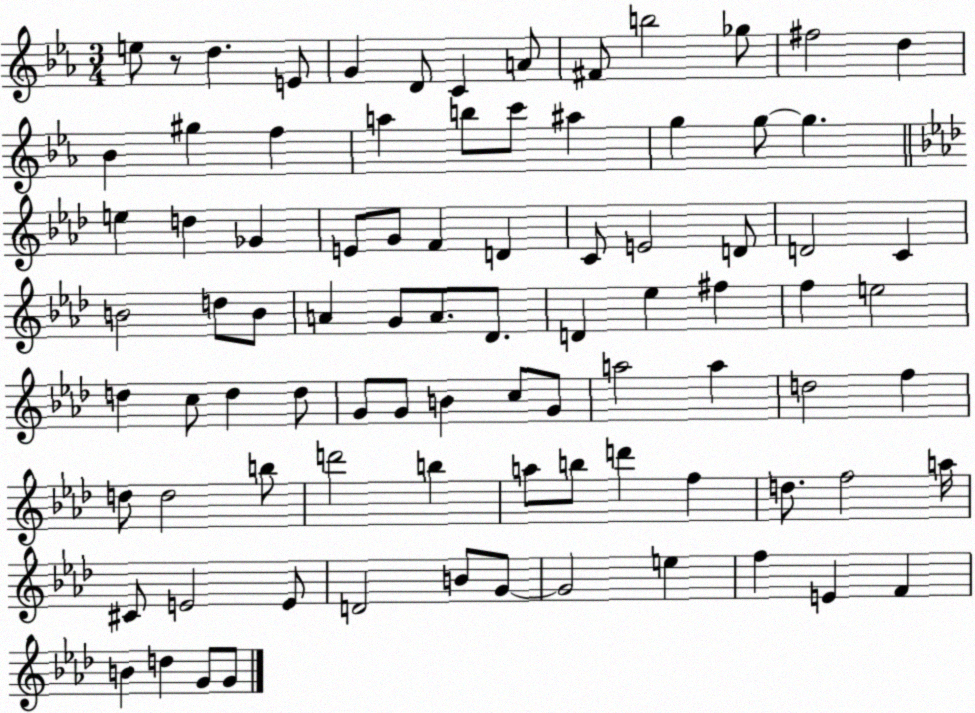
X:1
T:
M:3/4
L:1/8
K:Eb
=e z d3 =E | G2 D C2 =A | ^F =b4 _g | ^f4 d2 |
B2 ^g2 f2 | =a2 =b c' ^a2 | g2 g- g3 ||
K:Ab
=e2 =d2 _G2 | =E G F2 =D2 | C =E4 =D | =D4 C2 |
=B4 =d =B | =A2 G =A3/2 D3/2 | =D2 e2 ^f2 | f2 =e4 |
=d2 c =d2 =d | G G =B2 c G | =a4 =a2 | =d4 f2 |
=d =d4 =b | =d'4 =b2 | =a =b =d'2 f2 | =d3/2 f4 =a/2 |
^C =E4 =E | =D4 =B G- | G4 =e2 | f2 =E2 F2 |
=B2 =d2 G G |]